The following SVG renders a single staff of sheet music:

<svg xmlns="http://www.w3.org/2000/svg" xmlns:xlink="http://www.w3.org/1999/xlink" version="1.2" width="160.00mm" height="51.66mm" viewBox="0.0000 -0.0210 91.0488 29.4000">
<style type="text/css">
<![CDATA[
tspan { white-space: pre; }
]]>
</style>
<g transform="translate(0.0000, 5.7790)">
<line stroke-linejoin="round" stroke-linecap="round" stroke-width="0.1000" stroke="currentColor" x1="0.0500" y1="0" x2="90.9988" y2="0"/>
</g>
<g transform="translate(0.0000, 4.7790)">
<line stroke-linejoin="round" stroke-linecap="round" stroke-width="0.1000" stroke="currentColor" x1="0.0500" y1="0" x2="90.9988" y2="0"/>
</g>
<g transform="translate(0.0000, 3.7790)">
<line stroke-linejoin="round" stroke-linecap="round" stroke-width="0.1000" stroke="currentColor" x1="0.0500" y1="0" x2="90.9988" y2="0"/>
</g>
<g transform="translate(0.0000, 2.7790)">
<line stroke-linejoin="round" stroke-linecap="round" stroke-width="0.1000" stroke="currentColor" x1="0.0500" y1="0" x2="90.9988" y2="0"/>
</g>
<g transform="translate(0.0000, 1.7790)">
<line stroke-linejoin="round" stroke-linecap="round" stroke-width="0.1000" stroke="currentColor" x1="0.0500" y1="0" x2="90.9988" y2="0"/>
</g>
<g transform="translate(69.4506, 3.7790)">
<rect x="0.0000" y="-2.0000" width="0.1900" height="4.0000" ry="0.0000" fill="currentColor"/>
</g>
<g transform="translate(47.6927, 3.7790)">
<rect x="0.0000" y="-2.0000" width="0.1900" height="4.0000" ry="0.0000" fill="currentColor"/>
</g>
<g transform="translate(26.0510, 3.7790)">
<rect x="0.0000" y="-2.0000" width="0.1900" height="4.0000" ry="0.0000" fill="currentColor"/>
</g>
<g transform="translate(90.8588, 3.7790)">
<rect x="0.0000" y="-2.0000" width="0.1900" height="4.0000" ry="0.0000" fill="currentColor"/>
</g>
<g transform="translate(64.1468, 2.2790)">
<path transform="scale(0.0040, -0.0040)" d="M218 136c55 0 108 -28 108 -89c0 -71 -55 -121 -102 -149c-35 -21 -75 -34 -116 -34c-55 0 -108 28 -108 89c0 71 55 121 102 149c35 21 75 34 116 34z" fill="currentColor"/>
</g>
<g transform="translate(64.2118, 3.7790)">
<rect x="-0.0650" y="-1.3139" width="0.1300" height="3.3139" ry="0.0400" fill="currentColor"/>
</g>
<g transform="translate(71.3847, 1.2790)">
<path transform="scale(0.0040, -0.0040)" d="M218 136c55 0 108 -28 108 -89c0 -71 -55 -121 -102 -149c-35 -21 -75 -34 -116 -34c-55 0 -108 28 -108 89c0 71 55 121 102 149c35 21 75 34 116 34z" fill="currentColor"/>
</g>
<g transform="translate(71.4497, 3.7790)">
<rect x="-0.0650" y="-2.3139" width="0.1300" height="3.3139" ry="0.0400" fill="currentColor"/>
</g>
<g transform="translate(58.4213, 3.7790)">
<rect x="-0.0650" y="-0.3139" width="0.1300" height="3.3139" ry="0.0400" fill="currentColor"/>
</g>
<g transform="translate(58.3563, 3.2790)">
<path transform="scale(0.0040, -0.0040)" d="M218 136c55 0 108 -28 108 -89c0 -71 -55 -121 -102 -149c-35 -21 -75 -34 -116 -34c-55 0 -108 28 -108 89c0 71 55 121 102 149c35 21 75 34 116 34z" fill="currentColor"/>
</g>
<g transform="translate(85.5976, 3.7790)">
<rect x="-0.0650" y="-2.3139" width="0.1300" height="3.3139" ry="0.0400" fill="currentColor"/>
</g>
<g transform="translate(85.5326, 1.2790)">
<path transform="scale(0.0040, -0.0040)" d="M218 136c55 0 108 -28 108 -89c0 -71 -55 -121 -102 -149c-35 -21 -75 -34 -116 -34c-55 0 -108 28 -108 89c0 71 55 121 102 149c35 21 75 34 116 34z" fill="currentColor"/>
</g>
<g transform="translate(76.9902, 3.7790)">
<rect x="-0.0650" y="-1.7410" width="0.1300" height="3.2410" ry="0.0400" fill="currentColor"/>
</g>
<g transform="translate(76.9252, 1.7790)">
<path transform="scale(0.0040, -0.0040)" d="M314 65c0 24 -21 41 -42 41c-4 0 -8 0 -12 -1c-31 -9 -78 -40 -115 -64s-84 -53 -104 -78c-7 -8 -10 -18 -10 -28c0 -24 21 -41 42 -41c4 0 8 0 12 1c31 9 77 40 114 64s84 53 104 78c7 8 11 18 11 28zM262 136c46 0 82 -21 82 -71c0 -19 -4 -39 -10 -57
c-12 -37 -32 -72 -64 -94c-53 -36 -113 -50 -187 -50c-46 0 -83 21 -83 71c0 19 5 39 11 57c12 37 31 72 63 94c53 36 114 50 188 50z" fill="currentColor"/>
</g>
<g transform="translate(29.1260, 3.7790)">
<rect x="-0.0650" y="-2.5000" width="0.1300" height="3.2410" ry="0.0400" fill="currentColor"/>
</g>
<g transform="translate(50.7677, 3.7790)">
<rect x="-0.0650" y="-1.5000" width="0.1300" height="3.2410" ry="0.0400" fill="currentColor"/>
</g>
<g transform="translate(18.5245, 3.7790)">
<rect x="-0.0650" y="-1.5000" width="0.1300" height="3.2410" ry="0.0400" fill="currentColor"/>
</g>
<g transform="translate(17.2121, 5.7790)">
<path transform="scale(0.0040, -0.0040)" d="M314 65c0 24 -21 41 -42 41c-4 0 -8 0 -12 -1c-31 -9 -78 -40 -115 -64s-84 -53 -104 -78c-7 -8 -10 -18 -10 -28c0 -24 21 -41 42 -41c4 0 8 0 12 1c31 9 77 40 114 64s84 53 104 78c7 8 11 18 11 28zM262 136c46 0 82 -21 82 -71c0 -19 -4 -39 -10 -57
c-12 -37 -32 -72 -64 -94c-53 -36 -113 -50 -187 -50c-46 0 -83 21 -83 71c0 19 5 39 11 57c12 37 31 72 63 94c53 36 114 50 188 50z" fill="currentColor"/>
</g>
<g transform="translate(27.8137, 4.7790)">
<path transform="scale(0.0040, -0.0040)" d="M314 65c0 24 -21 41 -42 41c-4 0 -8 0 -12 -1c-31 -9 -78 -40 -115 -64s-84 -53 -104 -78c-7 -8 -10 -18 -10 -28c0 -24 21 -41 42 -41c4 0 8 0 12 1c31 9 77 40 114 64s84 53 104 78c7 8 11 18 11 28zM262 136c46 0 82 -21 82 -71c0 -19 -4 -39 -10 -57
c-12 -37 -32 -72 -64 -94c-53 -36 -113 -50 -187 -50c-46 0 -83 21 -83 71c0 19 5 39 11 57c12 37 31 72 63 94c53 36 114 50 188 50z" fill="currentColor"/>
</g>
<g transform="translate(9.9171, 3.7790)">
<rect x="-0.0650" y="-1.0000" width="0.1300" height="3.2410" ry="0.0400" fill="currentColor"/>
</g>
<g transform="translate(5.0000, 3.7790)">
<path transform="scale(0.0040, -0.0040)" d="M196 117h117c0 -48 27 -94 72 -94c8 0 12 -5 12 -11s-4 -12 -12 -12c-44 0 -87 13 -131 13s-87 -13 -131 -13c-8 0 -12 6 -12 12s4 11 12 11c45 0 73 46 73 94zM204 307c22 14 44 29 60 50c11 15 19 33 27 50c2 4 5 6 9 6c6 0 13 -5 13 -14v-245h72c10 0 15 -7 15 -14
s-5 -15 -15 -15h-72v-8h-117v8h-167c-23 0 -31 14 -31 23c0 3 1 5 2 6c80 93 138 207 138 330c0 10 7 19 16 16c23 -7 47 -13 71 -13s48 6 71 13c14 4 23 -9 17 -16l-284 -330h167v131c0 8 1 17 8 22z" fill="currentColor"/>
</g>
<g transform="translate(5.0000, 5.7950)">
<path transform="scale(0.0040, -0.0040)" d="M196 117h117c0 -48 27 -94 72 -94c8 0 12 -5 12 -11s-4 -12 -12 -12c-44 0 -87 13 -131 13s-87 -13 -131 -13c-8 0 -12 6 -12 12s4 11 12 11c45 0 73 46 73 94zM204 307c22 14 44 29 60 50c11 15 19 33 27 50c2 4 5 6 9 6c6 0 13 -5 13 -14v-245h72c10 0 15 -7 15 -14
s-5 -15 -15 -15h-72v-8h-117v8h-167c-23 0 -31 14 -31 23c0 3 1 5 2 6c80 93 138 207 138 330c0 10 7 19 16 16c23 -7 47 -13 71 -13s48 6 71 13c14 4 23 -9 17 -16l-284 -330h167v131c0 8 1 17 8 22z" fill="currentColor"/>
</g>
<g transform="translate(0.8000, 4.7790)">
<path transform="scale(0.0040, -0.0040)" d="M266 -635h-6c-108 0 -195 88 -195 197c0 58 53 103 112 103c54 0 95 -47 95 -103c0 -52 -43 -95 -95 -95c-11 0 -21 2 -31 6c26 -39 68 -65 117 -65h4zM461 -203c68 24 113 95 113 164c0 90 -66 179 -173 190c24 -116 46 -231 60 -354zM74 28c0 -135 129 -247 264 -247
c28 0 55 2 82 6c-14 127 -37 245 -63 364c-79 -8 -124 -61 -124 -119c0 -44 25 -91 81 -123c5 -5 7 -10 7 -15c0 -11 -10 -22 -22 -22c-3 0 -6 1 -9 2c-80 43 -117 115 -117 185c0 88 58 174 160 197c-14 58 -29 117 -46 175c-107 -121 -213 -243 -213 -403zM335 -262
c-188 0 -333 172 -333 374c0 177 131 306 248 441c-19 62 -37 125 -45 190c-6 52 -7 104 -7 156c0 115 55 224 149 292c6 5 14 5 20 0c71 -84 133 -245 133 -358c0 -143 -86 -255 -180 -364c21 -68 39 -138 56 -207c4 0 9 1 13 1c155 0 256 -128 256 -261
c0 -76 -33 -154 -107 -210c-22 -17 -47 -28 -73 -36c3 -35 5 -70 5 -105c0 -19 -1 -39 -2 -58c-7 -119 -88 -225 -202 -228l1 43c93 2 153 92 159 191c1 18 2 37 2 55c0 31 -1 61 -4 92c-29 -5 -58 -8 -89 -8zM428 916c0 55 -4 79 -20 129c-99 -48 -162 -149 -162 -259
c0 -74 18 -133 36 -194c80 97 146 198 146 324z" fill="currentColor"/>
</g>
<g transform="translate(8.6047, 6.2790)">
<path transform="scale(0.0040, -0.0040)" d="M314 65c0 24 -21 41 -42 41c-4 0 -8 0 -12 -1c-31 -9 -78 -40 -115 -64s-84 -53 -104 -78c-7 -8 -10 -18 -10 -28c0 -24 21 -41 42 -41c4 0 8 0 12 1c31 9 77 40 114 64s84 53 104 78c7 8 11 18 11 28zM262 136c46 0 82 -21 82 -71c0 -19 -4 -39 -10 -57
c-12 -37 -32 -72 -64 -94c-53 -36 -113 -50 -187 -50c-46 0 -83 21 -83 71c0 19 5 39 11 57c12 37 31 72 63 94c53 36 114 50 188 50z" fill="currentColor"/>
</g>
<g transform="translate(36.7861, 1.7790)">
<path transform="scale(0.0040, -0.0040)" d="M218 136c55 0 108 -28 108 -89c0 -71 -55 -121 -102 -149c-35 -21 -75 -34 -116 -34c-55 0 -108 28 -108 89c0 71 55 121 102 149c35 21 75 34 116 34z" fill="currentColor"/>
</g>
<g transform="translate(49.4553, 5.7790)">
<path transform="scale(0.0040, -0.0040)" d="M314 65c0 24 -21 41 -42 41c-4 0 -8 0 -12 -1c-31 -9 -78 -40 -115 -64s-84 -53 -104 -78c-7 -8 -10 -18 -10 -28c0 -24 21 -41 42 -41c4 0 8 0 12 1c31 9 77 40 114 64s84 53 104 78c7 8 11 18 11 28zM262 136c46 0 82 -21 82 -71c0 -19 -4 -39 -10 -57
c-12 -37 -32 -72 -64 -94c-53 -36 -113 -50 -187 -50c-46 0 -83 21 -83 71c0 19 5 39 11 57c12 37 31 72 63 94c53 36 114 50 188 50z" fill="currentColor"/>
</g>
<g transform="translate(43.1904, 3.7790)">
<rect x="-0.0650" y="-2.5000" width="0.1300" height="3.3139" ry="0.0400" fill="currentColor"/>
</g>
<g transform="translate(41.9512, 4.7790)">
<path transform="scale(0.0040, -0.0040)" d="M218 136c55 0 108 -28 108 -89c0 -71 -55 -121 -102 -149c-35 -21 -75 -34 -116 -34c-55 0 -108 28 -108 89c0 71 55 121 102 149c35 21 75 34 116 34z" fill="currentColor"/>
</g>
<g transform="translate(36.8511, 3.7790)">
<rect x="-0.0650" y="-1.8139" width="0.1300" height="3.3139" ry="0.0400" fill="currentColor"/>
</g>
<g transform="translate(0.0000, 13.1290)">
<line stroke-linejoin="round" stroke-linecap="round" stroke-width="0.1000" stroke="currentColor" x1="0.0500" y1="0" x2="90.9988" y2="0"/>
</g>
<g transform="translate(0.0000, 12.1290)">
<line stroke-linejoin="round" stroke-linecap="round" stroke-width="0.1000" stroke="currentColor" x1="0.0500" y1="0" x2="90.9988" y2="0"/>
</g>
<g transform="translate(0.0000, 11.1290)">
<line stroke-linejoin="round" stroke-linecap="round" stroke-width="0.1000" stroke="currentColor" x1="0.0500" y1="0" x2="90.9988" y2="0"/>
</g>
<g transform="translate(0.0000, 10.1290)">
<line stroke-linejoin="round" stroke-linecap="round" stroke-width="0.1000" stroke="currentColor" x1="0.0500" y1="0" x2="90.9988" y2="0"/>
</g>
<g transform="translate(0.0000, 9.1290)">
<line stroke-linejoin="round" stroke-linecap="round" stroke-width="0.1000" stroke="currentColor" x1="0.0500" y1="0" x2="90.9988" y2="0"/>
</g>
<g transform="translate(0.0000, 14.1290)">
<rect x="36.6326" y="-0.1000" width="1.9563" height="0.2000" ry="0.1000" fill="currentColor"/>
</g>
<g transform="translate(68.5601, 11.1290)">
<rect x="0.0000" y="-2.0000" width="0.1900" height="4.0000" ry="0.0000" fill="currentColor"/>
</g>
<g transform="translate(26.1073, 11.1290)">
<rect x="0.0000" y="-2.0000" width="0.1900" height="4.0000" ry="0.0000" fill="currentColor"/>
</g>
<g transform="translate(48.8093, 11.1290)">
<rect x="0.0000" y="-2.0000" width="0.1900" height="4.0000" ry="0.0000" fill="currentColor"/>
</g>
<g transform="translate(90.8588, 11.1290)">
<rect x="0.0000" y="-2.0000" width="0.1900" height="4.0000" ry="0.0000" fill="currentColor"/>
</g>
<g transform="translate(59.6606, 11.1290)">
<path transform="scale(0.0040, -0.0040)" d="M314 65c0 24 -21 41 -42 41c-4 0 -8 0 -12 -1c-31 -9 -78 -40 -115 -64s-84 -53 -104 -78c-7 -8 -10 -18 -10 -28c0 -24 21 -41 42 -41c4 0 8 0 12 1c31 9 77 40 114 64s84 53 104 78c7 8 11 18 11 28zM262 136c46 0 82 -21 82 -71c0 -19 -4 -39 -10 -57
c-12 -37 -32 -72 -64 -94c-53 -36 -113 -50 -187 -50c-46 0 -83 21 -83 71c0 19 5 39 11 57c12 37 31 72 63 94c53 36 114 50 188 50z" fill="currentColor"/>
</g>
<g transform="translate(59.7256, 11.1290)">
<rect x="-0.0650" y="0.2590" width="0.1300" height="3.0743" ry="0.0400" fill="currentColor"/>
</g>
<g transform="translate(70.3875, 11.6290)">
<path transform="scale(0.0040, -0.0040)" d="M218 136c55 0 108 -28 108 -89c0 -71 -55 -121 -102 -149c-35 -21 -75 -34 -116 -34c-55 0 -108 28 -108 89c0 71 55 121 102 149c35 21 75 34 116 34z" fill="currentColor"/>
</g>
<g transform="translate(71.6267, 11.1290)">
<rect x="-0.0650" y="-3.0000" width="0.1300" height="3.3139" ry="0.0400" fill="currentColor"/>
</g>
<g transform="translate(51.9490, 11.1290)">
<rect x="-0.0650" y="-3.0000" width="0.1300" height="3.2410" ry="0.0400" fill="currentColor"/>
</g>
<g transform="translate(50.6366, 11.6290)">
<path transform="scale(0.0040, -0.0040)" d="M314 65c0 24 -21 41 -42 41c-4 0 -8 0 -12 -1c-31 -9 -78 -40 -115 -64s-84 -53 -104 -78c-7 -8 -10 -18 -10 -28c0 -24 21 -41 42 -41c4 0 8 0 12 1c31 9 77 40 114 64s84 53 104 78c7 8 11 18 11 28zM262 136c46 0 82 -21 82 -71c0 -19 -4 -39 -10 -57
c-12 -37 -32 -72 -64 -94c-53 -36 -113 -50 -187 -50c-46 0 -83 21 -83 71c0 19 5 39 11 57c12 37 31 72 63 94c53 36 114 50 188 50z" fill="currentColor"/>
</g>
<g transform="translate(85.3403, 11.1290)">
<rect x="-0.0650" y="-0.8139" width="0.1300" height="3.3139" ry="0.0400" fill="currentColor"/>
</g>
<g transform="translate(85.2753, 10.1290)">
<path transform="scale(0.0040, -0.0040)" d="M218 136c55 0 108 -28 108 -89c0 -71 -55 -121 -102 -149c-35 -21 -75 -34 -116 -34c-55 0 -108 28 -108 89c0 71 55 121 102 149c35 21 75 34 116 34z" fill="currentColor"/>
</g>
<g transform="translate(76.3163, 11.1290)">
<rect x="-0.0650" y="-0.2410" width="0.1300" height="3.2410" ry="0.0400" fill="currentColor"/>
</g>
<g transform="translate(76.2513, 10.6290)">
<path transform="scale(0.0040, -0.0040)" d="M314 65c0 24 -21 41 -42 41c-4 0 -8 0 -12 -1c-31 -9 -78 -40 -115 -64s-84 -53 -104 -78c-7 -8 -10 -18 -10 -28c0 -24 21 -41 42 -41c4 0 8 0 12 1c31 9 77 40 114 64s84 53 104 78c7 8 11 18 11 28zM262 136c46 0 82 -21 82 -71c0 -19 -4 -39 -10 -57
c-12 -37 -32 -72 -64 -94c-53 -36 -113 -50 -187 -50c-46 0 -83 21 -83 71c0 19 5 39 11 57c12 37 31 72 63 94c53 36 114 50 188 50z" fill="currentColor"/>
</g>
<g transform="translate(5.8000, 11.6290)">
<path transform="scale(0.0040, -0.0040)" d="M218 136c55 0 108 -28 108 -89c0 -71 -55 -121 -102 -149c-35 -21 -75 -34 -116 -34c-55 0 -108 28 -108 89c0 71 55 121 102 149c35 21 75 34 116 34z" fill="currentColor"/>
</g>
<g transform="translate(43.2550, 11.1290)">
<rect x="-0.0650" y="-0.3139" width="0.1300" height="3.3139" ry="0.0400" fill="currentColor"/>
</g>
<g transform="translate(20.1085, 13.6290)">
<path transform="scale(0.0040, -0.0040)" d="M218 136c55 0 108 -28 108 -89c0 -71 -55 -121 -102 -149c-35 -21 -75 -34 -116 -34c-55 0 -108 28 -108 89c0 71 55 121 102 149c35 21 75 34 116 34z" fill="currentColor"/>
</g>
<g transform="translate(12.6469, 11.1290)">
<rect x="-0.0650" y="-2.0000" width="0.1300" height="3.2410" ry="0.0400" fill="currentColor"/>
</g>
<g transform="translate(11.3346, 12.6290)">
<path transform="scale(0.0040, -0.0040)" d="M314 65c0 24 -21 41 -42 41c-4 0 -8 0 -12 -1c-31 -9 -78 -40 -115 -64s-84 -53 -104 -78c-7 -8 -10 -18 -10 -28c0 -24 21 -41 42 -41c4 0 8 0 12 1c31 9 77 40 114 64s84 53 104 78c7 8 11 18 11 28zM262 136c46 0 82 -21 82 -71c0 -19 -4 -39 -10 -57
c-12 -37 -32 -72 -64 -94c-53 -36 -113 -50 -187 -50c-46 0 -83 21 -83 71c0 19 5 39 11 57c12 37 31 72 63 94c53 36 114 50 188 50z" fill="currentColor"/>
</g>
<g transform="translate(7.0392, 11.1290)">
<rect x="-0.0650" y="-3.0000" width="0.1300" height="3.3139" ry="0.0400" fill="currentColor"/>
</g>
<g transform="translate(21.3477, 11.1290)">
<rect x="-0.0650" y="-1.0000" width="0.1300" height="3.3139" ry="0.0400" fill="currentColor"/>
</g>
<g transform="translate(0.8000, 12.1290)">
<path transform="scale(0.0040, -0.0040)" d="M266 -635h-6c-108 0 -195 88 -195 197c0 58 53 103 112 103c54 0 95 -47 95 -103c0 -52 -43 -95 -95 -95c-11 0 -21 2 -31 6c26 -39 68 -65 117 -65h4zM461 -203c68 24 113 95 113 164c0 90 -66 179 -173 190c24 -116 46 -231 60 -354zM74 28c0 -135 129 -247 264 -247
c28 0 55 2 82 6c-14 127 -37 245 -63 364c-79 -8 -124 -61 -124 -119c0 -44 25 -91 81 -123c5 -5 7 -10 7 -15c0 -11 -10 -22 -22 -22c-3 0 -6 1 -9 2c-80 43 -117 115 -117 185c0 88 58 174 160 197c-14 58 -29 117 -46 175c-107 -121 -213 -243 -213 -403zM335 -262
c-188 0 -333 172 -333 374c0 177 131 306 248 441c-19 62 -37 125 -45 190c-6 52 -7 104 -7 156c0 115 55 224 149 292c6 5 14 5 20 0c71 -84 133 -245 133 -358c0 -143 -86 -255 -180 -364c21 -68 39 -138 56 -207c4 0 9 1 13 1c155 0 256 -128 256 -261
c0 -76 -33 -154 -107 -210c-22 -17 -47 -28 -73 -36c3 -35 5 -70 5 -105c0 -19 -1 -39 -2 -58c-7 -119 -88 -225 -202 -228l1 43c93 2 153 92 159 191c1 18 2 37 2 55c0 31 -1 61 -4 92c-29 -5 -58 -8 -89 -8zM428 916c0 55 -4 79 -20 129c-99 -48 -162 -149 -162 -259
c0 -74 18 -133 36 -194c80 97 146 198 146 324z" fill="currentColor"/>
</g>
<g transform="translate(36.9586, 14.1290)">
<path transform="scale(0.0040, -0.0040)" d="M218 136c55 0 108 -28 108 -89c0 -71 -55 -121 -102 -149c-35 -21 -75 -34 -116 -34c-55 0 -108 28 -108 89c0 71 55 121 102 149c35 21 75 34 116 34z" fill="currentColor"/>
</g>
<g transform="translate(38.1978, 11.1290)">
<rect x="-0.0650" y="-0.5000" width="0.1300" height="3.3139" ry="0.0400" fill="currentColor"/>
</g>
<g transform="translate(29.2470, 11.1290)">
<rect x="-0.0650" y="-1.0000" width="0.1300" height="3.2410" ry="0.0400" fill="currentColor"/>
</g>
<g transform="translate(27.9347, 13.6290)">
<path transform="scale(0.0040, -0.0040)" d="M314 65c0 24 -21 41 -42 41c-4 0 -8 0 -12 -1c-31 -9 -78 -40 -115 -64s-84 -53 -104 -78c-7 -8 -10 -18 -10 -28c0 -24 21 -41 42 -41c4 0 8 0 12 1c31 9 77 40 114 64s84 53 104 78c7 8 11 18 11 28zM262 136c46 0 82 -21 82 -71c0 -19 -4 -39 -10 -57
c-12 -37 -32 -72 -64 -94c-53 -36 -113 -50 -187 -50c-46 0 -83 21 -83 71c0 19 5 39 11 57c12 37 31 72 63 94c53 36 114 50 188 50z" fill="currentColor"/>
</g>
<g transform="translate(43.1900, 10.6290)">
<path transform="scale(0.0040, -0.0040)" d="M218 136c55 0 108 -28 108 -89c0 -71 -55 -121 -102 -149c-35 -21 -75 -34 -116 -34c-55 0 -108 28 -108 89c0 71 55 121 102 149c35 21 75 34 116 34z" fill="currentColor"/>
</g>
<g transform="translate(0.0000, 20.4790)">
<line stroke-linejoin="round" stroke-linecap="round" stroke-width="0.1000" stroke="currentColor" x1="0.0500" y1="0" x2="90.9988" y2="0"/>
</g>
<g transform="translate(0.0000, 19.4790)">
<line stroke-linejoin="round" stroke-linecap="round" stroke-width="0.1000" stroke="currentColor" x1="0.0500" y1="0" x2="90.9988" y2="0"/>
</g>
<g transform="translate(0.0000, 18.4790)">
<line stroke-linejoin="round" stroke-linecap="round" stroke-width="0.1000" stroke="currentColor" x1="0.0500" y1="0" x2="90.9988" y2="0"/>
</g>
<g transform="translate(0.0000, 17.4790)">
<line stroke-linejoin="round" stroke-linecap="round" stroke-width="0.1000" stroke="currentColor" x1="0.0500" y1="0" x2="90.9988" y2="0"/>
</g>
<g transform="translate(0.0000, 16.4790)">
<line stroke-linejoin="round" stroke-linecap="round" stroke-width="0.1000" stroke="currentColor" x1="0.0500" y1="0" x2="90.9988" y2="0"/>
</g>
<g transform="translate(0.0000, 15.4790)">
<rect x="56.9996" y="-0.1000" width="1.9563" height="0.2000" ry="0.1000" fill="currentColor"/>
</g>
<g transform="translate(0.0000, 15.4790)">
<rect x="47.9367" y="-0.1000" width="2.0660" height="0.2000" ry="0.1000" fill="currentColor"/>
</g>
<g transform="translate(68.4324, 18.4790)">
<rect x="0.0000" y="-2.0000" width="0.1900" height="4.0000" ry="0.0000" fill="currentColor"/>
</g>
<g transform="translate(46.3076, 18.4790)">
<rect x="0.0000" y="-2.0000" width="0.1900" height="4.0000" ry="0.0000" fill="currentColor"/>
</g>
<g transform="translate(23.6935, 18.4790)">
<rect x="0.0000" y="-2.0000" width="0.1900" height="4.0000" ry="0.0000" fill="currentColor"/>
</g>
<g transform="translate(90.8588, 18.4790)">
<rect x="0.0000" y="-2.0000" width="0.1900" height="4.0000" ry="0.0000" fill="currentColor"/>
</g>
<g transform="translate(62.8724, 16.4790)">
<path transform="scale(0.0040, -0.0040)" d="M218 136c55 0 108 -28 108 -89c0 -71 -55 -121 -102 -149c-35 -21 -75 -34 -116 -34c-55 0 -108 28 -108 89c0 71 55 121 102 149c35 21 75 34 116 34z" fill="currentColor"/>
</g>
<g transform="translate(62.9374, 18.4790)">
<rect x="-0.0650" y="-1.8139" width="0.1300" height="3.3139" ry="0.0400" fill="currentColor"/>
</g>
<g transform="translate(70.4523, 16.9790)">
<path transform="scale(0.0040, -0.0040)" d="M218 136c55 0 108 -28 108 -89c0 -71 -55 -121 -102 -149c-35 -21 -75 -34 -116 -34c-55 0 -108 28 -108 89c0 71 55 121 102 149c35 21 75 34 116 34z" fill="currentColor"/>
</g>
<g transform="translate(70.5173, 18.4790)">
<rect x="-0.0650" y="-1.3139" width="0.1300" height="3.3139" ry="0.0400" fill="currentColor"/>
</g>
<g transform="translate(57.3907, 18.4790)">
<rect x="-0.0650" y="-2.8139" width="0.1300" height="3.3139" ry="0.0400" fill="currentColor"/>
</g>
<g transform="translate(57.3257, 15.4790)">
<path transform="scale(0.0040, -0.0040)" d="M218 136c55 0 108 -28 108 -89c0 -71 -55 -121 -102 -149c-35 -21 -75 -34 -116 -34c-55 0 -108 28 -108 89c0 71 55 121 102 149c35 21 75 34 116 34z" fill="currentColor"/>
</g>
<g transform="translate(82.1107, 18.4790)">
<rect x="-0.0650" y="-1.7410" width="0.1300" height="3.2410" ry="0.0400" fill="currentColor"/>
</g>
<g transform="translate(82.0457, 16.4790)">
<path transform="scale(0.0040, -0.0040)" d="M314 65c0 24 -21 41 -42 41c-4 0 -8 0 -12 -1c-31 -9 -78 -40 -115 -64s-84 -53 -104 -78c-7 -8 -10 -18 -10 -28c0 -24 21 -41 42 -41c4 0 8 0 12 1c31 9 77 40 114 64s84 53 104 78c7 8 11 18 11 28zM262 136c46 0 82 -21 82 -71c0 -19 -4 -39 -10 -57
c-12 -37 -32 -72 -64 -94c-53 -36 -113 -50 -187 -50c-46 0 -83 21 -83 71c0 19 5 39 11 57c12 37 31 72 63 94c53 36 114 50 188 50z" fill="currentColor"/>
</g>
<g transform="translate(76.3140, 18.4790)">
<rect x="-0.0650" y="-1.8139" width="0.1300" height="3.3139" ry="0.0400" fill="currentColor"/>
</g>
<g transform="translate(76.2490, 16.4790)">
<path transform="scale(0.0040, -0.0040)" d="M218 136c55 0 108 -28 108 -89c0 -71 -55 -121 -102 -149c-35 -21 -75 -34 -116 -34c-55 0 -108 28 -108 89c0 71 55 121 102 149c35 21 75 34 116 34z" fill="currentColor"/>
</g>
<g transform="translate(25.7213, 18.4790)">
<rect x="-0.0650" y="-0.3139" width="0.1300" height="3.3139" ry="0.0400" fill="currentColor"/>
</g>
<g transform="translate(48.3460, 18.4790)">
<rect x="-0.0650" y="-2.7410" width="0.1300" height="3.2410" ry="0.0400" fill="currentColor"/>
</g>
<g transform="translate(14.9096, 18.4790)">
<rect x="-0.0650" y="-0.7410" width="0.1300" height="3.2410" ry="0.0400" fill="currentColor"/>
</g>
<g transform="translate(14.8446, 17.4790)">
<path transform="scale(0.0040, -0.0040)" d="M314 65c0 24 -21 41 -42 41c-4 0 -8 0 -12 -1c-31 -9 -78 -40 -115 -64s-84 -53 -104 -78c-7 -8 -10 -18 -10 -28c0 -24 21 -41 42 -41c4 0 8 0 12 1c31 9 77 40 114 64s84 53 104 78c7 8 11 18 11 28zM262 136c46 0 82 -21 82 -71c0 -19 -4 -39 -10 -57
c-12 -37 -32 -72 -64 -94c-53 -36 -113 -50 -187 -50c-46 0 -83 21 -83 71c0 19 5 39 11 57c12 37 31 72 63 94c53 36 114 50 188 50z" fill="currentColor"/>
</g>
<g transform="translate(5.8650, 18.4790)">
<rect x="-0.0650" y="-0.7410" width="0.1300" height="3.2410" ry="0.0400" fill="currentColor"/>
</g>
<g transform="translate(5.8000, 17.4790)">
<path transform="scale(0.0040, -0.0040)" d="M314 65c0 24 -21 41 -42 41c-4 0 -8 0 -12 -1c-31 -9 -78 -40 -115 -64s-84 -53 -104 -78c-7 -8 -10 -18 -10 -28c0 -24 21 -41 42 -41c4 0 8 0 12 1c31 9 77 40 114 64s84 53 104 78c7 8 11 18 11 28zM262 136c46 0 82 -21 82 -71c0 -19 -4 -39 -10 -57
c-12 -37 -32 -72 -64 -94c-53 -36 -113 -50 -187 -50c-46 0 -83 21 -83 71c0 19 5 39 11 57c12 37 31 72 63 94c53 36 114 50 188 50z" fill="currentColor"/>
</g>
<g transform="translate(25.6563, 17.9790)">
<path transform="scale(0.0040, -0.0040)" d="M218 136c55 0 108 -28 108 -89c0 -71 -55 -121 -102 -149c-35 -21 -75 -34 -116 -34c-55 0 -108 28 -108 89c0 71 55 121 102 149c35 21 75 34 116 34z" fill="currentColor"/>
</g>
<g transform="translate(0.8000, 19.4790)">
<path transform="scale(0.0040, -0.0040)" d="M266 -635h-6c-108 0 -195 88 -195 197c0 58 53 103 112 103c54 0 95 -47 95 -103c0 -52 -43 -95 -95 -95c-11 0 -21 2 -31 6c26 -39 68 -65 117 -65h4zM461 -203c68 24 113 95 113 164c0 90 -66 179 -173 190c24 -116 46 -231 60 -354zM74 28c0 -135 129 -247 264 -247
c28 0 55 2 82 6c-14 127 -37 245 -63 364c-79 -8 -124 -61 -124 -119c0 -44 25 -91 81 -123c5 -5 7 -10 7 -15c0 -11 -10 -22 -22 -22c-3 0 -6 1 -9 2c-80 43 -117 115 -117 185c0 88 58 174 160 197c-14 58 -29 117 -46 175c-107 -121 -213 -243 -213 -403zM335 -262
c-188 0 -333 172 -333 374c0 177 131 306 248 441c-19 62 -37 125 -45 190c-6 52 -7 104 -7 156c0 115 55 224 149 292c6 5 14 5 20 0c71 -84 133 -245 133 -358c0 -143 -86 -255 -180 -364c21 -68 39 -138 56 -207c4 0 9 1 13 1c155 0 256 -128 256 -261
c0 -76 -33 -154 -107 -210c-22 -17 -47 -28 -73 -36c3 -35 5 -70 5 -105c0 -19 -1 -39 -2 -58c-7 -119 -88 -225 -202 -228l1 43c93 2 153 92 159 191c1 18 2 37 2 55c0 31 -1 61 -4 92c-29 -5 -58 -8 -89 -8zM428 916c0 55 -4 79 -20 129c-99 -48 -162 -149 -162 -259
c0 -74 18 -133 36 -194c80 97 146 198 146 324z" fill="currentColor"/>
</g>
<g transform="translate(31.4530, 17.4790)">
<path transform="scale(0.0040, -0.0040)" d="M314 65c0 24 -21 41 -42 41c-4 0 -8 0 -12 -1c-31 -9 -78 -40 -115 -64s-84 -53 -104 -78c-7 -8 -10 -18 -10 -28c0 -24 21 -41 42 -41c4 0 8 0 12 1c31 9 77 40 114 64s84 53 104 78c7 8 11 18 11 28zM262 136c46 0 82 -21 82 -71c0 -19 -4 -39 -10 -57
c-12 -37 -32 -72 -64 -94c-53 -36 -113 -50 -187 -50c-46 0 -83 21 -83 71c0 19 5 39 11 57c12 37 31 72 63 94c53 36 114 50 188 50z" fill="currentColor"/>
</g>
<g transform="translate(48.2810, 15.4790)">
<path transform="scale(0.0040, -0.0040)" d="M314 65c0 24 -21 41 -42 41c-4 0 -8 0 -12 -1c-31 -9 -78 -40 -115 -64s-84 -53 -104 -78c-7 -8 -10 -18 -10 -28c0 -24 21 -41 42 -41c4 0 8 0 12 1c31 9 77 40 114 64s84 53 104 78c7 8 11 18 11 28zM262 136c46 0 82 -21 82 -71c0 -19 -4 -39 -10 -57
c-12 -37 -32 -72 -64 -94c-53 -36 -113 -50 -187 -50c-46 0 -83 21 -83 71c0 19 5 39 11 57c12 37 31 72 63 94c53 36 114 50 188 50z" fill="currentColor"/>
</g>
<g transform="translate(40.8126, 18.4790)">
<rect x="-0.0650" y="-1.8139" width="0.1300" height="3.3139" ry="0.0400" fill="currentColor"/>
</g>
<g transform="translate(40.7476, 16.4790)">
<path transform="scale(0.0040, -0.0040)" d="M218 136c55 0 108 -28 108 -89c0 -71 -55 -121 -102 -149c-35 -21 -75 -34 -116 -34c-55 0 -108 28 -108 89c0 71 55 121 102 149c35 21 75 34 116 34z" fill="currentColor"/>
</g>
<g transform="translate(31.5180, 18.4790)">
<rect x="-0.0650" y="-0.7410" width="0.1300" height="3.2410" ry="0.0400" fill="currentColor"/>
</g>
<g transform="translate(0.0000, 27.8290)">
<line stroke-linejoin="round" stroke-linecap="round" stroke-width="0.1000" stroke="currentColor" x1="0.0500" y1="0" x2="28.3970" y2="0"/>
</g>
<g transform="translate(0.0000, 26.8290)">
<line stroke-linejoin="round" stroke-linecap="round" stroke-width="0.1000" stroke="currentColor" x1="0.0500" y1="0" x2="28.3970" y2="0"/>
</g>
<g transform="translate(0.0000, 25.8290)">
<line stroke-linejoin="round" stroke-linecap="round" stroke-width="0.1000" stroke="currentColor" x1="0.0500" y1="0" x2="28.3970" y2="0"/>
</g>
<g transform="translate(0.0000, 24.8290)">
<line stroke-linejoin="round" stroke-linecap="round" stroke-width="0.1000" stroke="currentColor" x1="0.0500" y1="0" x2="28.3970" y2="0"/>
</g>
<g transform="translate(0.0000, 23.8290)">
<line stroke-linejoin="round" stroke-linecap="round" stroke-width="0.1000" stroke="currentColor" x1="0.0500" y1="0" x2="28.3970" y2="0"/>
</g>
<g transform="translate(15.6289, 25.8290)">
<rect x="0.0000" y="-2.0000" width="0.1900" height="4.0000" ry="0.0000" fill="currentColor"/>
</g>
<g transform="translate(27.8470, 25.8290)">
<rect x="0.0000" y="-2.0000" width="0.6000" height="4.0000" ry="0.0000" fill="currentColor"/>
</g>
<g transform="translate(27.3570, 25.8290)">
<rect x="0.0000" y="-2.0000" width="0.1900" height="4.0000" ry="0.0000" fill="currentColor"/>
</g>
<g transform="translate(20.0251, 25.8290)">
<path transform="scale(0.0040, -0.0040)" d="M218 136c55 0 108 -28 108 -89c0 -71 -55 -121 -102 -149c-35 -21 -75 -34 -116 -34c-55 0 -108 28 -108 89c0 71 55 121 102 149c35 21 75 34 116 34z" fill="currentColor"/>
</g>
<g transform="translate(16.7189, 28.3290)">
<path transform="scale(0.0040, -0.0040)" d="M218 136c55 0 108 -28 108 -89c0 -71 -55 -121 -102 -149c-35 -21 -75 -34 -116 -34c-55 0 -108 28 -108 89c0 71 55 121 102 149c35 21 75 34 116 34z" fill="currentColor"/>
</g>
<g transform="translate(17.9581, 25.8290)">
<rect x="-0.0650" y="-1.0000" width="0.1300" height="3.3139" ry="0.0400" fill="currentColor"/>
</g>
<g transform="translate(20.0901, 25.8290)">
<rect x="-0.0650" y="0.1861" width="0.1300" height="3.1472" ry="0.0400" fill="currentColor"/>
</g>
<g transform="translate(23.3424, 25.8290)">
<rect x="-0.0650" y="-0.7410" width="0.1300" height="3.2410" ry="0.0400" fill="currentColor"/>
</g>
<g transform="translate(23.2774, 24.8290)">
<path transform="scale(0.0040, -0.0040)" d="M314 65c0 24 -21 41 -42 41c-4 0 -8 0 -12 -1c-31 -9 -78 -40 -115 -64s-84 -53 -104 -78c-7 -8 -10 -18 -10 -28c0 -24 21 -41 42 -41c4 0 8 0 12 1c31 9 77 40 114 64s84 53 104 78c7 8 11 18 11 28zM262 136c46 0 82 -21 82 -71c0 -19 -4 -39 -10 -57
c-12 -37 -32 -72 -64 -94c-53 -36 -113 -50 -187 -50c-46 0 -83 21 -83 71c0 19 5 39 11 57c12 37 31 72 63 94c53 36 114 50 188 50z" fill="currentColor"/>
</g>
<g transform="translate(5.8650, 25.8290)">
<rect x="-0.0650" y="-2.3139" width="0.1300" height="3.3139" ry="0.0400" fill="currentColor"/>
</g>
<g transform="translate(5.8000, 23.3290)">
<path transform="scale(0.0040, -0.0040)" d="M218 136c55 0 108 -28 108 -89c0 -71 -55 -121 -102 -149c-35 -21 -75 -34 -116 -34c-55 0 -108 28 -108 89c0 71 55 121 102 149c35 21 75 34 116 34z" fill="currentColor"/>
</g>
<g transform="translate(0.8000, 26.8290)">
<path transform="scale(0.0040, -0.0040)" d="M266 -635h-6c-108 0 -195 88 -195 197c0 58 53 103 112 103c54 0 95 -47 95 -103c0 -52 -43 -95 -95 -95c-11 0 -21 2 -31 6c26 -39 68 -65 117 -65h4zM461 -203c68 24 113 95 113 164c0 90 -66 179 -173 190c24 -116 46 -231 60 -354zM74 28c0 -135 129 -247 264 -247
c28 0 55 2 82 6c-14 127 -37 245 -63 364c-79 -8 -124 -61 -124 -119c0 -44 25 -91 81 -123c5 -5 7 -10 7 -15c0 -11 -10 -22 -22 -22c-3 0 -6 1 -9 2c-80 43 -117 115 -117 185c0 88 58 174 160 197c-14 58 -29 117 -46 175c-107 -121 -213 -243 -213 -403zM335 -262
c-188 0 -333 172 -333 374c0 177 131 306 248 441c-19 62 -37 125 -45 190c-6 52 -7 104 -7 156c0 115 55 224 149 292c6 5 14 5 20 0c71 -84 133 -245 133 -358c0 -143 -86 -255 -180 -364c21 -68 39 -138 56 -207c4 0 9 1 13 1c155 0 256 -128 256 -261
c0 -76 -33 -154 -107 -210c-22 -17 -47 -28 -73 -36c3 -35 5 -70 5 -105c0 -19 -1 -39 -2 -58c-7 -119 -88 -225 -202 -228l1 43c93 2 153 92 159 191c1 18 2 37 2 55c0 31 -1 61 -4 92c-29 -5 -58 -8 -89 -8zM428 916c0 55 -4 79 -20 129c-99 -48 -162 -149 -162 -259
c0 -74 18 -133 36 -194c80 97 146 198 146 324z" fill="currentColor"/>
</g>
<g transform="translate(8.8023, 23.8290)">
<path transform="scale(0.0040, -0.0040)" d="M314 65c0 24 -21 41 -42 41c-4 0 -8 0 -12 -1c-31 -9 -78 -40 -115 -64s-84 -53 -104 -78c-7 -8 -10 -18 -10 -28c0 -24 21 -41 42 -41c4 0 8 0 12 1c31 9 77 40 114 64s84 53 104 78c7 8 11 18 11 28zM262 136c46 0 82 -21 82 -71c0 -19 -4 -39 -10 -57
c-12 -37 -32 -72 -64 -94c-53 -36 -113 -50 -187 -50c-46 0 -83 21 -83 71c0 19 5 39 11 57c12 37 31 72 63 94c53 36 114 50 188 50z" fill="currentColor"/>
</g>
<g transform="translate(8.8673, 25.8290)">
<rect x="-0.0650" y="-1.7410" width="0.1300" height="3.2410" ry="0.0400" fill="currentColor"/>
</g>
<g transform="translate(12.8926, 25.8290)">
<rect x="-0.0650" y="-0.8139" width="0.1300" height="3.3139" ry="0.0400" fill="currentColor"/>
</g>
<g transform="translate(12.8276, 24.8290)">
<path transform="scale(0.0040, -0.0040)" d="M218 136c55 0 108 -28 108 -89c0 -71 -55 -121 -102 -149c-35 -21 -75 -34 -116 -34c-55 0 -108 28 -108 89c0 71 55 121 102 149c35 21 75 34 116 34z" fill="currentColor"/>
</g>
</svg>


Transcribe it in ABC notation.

X:1
T:
M:4/4
L:1/8
K:C
D4 E4 | G4 f2 G2 | E4 c2 e2 | g2 f4 g2 |
A2 F4 D2 | D4 C2 c2 | A4 B4 | A2 c4 d2 |
d4 d4 | c2 d4 f2 | a4 a2 f2 | e2 f2 f4 |
g2 f4 d2 | D2 B2 d4 |]